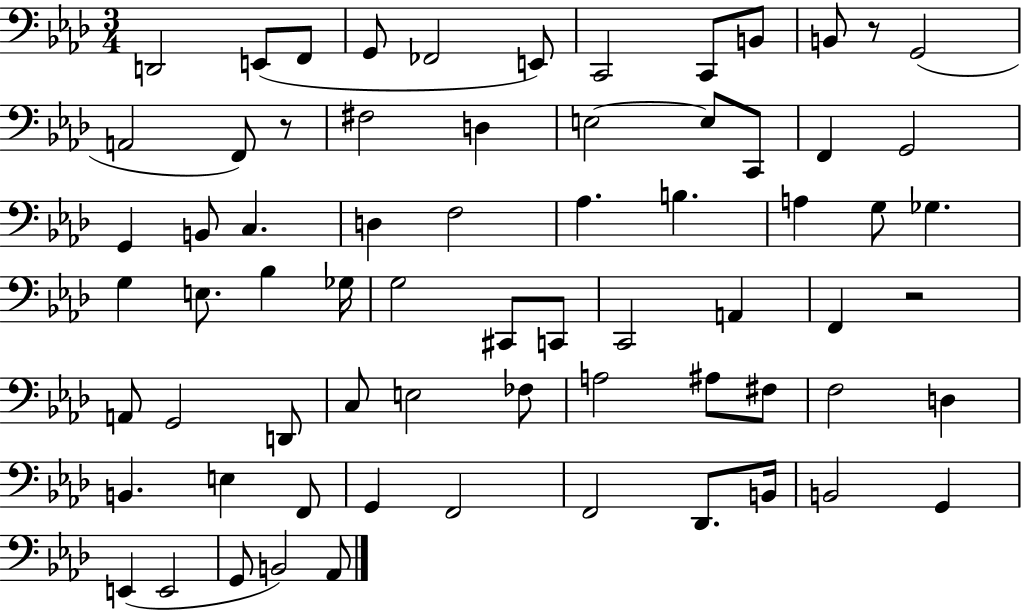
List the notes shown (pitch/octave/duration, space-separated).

D2/h E2/e F2/e G2/e Fb2/h E2/e C2/h C2/e B2/e B2/e R/e G2/h A2/h F2/e R/e F#3/h D3/q E3/h E3/e C2/e F2/q G2/h G2/q B2/e C3/q. D3/q F3/h Ab3/q. B3/q. A3/q G3/e Gb3/q. G3/q E3/e. Bb3/q Gb3/s G3/h C#2/e C2/e C2/h A2/q F2/q R/h A2/e G2/h D2/e C3/e E3/h Fb3/e A3/h A#3/e F#3/e F3/h D3/q B2/q. E3/q F2/e G2/q F2/h F2/h Db2/e. B2/s B2/h G2/q E2/q E2/h G2/e B2/h Ab2/e